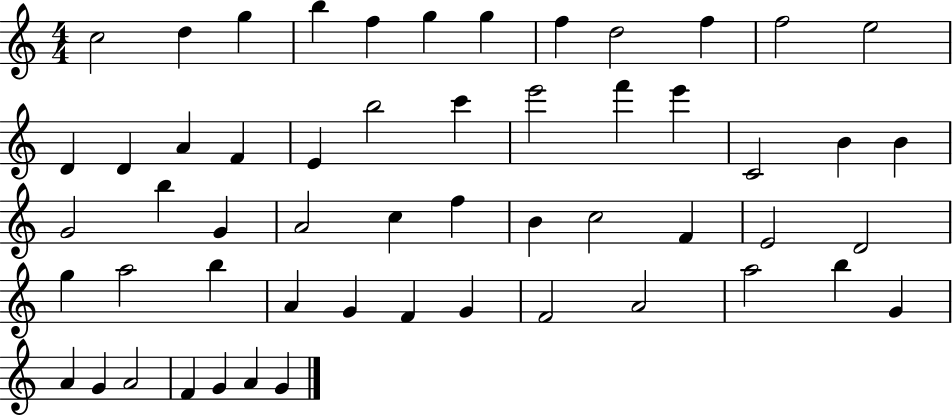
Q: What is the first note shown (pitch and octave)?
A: C5